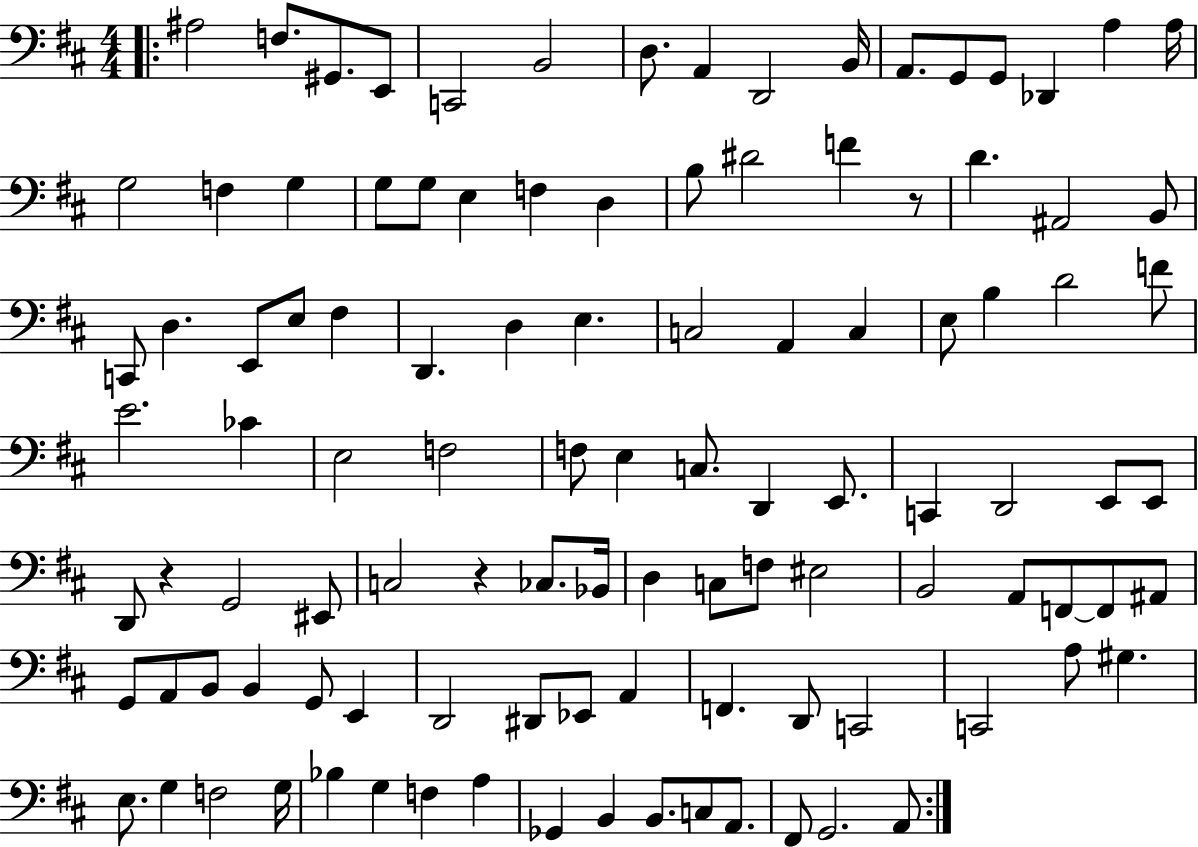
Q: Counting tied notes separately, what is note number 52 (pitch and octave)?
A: C3